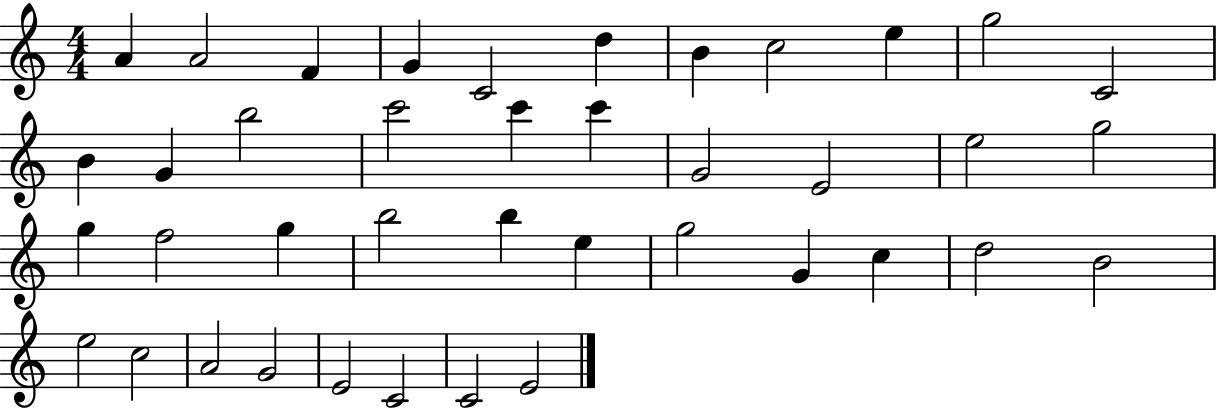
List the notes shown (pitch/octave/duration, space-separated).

A4/q A4/h F4/q G4/q C4/h D5/q B4/q C5/h E5/q G5/h C4/h B4/q G4/q B5/h C6/h C6/q C6/q G4/h E4/h E5/h G5/h G5/q F5/h G5/q B5/h B5/q E5/q G5/h G4/q C5/q D5/h B4/h E5/h C5/h A4/h G4/h E4/h C4/h C4/h E4/h